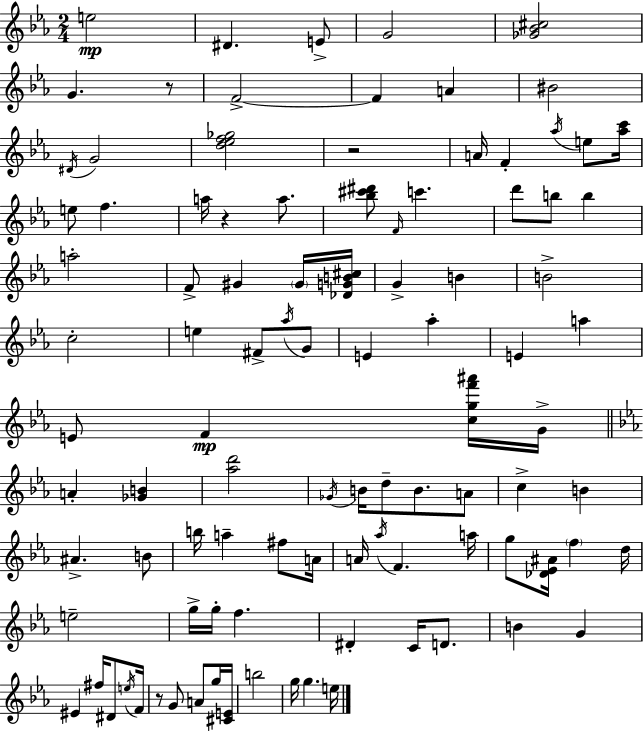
E5/h D#4/q. E4/e G4/h [Gb4,Bb4,C#5]/h G4/q. R/e F4/h F4/q A4/q B#4/h {D#4/s} G4/h [D5,Eb5,F5,Gb5]/h R/h A4/s F4/q {Ab5/s} E5/e [Ab5,C6]/s E5/e F5/q. A5/s R/q A5/e. [Bb5,C#6,D#6]/e {F4/s} C6/q. D6/e B5/e B5/q A5/h F4/e G#4/q G#4/s [Db4,G4,B4,C#5]/s G4/q B4/q B4/h C5/h E5/q F#4/e {Ab5/s} G4/e E4/q Ab5/q E4/q A5/q E4/e F4/q [C5,G5,F6,A#6]/s G4/s A4/q [Gb4,B4]/q [Ab5,D6]/h {Gb4/s} B4/s D5/e B4/e. A4/e C5/q B4/q A#4/q. B4/e B5/s A5/q F#5/e A4/s A4/s {Ab5/s} F4/q. A5/s G5/e [Db4,Eb4,A#4]/s F5/q D5/s E5/h G5/s G5/s F5/q. D#4/q C4/s D4/e. B4/q G4/q E#4/q F#5/s D#4/e {E5/s} F4/s R/e G4/e A4/e G5/s [C#4,E4]/s B5/h G5/s G5/q. E5/s